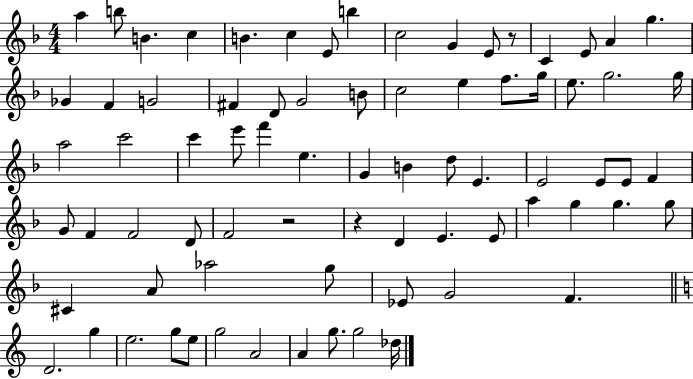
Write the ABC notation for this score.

X:1
T:
M:4/4
L:1/8
K:F
a2 =b =B3 c2 | =B3 c2 E =b2 | c4 G2 E z | C2 E A2 g3 |
_G2 F2 =G4 | ^F2 D G4 =B | c4 e2 f3/2 g/2 | e3/2 g6 g/2 |
a4 c'4 | c'2 e' f'2 e3 | G2 =B2 d E3 | E4 E E F2 |
G F2 F4 D | F4 z4 | z2 D2 E3 E | a2 g2 g3 g |
^C2 A _a4 g | _E G4 F3 ||
K:C
D6 g2 | e6 g e | g4 A4 | A2 g3/2 g4 _d/2 |]